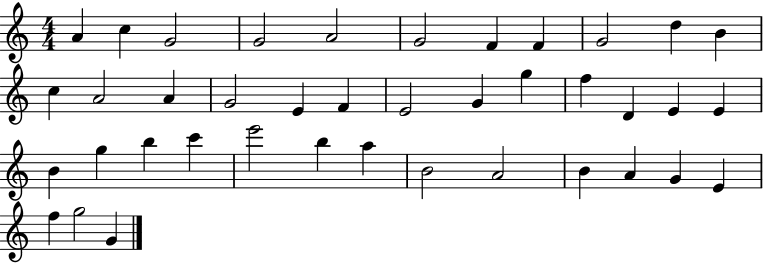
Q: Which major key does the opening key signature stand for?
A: C major